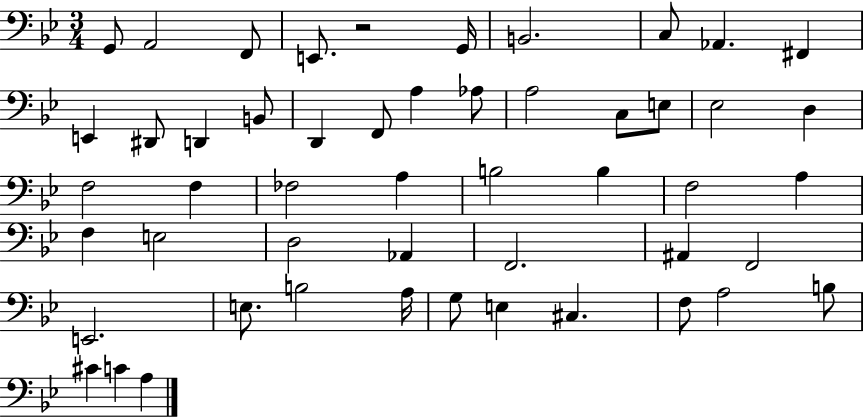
X:1
T:
M:3/4
L:1/8
K:Bb clef=bass
G,, A,,4 F,, | =E,,3/2 z4 G,,/2 | =B,,6 | C, _A,,3 ^F,,2 |
=E,,2 ^D,, =D,,2 =B,, | D,,2 F,, A,2 _A, | A,4 C, =E, | E,4 D,2 |
F,4 F,2 | _F,4 A,2 | =B,4 =B,2 | F,4 A,2 |
F,2 =E,4 | D,4 _A,,2 | F,,6 | ^A,,2 F,,4 |
=E,,6 | =E,3/2 =B,4 A,/2 | G, =E,2 ^C,3 | F, A,4 =B, |
^C2 =C2 A,2 |]